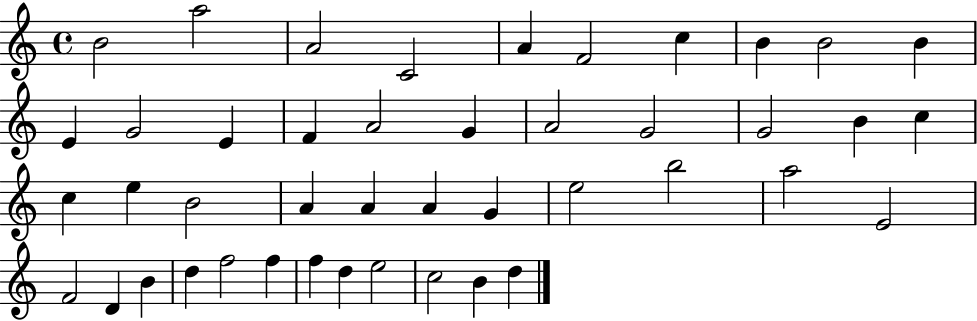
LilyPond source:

{
  \clef treble
  \time 4/4
  \defaultTimeSignature
  \key c \major
  b'2 a''2 | a'2 c'2 | a'4 f'2 c''4 | b'4 b'2 b'4 | \break e'4 g'2 e'4 | f'4 a'2 g'4 | a'2 g'2 | g'2 b'4 c''4 | \break c''4 e''4 b'2 | a'4 a'4 a'4 g'4 | e''2 b''2 | a''2 e'2 | \break f'2 d'4 b'4 | d''4 f''2 f''4 | f''4 d''4 e''2 | c''2 b'4 d''4 | \break \bar "|."
}